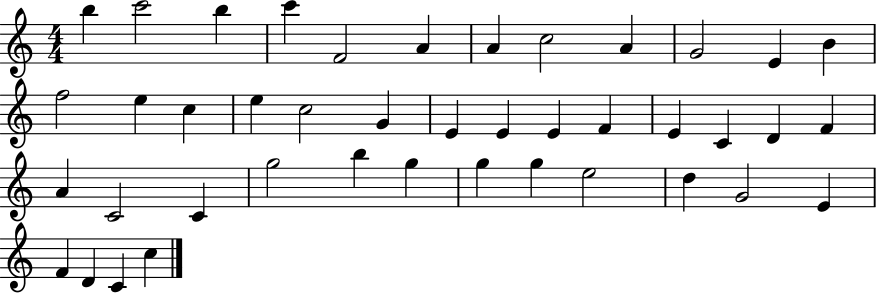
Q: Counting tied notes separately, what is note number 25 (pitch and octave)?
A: D4